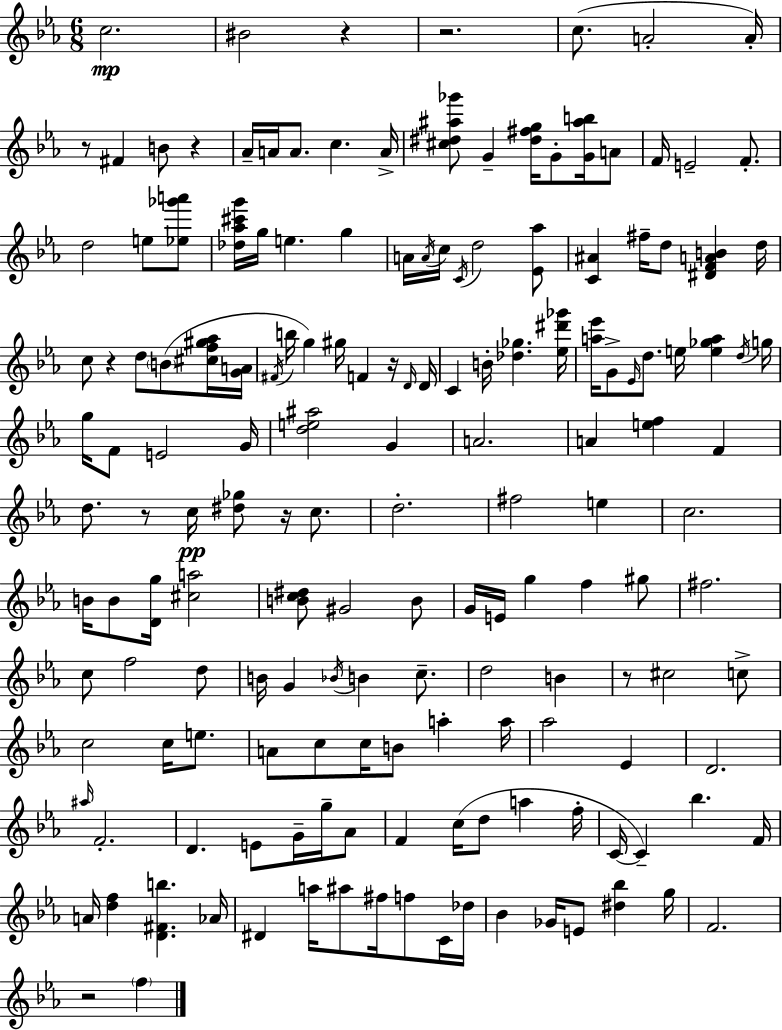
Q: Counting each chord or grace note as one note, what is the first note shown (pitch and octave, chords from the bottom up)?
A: C5